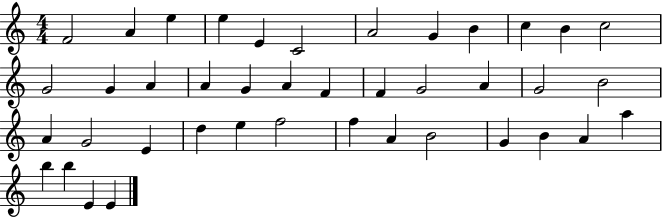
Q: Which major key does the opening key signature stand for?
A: C major